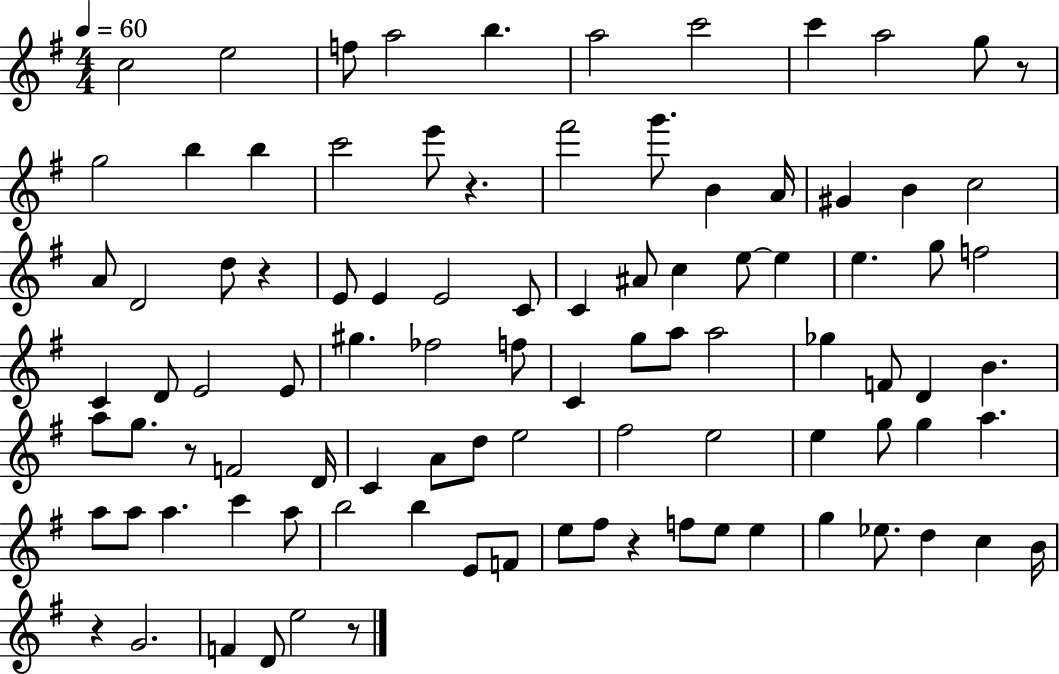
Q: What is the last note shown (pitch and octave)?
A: E5